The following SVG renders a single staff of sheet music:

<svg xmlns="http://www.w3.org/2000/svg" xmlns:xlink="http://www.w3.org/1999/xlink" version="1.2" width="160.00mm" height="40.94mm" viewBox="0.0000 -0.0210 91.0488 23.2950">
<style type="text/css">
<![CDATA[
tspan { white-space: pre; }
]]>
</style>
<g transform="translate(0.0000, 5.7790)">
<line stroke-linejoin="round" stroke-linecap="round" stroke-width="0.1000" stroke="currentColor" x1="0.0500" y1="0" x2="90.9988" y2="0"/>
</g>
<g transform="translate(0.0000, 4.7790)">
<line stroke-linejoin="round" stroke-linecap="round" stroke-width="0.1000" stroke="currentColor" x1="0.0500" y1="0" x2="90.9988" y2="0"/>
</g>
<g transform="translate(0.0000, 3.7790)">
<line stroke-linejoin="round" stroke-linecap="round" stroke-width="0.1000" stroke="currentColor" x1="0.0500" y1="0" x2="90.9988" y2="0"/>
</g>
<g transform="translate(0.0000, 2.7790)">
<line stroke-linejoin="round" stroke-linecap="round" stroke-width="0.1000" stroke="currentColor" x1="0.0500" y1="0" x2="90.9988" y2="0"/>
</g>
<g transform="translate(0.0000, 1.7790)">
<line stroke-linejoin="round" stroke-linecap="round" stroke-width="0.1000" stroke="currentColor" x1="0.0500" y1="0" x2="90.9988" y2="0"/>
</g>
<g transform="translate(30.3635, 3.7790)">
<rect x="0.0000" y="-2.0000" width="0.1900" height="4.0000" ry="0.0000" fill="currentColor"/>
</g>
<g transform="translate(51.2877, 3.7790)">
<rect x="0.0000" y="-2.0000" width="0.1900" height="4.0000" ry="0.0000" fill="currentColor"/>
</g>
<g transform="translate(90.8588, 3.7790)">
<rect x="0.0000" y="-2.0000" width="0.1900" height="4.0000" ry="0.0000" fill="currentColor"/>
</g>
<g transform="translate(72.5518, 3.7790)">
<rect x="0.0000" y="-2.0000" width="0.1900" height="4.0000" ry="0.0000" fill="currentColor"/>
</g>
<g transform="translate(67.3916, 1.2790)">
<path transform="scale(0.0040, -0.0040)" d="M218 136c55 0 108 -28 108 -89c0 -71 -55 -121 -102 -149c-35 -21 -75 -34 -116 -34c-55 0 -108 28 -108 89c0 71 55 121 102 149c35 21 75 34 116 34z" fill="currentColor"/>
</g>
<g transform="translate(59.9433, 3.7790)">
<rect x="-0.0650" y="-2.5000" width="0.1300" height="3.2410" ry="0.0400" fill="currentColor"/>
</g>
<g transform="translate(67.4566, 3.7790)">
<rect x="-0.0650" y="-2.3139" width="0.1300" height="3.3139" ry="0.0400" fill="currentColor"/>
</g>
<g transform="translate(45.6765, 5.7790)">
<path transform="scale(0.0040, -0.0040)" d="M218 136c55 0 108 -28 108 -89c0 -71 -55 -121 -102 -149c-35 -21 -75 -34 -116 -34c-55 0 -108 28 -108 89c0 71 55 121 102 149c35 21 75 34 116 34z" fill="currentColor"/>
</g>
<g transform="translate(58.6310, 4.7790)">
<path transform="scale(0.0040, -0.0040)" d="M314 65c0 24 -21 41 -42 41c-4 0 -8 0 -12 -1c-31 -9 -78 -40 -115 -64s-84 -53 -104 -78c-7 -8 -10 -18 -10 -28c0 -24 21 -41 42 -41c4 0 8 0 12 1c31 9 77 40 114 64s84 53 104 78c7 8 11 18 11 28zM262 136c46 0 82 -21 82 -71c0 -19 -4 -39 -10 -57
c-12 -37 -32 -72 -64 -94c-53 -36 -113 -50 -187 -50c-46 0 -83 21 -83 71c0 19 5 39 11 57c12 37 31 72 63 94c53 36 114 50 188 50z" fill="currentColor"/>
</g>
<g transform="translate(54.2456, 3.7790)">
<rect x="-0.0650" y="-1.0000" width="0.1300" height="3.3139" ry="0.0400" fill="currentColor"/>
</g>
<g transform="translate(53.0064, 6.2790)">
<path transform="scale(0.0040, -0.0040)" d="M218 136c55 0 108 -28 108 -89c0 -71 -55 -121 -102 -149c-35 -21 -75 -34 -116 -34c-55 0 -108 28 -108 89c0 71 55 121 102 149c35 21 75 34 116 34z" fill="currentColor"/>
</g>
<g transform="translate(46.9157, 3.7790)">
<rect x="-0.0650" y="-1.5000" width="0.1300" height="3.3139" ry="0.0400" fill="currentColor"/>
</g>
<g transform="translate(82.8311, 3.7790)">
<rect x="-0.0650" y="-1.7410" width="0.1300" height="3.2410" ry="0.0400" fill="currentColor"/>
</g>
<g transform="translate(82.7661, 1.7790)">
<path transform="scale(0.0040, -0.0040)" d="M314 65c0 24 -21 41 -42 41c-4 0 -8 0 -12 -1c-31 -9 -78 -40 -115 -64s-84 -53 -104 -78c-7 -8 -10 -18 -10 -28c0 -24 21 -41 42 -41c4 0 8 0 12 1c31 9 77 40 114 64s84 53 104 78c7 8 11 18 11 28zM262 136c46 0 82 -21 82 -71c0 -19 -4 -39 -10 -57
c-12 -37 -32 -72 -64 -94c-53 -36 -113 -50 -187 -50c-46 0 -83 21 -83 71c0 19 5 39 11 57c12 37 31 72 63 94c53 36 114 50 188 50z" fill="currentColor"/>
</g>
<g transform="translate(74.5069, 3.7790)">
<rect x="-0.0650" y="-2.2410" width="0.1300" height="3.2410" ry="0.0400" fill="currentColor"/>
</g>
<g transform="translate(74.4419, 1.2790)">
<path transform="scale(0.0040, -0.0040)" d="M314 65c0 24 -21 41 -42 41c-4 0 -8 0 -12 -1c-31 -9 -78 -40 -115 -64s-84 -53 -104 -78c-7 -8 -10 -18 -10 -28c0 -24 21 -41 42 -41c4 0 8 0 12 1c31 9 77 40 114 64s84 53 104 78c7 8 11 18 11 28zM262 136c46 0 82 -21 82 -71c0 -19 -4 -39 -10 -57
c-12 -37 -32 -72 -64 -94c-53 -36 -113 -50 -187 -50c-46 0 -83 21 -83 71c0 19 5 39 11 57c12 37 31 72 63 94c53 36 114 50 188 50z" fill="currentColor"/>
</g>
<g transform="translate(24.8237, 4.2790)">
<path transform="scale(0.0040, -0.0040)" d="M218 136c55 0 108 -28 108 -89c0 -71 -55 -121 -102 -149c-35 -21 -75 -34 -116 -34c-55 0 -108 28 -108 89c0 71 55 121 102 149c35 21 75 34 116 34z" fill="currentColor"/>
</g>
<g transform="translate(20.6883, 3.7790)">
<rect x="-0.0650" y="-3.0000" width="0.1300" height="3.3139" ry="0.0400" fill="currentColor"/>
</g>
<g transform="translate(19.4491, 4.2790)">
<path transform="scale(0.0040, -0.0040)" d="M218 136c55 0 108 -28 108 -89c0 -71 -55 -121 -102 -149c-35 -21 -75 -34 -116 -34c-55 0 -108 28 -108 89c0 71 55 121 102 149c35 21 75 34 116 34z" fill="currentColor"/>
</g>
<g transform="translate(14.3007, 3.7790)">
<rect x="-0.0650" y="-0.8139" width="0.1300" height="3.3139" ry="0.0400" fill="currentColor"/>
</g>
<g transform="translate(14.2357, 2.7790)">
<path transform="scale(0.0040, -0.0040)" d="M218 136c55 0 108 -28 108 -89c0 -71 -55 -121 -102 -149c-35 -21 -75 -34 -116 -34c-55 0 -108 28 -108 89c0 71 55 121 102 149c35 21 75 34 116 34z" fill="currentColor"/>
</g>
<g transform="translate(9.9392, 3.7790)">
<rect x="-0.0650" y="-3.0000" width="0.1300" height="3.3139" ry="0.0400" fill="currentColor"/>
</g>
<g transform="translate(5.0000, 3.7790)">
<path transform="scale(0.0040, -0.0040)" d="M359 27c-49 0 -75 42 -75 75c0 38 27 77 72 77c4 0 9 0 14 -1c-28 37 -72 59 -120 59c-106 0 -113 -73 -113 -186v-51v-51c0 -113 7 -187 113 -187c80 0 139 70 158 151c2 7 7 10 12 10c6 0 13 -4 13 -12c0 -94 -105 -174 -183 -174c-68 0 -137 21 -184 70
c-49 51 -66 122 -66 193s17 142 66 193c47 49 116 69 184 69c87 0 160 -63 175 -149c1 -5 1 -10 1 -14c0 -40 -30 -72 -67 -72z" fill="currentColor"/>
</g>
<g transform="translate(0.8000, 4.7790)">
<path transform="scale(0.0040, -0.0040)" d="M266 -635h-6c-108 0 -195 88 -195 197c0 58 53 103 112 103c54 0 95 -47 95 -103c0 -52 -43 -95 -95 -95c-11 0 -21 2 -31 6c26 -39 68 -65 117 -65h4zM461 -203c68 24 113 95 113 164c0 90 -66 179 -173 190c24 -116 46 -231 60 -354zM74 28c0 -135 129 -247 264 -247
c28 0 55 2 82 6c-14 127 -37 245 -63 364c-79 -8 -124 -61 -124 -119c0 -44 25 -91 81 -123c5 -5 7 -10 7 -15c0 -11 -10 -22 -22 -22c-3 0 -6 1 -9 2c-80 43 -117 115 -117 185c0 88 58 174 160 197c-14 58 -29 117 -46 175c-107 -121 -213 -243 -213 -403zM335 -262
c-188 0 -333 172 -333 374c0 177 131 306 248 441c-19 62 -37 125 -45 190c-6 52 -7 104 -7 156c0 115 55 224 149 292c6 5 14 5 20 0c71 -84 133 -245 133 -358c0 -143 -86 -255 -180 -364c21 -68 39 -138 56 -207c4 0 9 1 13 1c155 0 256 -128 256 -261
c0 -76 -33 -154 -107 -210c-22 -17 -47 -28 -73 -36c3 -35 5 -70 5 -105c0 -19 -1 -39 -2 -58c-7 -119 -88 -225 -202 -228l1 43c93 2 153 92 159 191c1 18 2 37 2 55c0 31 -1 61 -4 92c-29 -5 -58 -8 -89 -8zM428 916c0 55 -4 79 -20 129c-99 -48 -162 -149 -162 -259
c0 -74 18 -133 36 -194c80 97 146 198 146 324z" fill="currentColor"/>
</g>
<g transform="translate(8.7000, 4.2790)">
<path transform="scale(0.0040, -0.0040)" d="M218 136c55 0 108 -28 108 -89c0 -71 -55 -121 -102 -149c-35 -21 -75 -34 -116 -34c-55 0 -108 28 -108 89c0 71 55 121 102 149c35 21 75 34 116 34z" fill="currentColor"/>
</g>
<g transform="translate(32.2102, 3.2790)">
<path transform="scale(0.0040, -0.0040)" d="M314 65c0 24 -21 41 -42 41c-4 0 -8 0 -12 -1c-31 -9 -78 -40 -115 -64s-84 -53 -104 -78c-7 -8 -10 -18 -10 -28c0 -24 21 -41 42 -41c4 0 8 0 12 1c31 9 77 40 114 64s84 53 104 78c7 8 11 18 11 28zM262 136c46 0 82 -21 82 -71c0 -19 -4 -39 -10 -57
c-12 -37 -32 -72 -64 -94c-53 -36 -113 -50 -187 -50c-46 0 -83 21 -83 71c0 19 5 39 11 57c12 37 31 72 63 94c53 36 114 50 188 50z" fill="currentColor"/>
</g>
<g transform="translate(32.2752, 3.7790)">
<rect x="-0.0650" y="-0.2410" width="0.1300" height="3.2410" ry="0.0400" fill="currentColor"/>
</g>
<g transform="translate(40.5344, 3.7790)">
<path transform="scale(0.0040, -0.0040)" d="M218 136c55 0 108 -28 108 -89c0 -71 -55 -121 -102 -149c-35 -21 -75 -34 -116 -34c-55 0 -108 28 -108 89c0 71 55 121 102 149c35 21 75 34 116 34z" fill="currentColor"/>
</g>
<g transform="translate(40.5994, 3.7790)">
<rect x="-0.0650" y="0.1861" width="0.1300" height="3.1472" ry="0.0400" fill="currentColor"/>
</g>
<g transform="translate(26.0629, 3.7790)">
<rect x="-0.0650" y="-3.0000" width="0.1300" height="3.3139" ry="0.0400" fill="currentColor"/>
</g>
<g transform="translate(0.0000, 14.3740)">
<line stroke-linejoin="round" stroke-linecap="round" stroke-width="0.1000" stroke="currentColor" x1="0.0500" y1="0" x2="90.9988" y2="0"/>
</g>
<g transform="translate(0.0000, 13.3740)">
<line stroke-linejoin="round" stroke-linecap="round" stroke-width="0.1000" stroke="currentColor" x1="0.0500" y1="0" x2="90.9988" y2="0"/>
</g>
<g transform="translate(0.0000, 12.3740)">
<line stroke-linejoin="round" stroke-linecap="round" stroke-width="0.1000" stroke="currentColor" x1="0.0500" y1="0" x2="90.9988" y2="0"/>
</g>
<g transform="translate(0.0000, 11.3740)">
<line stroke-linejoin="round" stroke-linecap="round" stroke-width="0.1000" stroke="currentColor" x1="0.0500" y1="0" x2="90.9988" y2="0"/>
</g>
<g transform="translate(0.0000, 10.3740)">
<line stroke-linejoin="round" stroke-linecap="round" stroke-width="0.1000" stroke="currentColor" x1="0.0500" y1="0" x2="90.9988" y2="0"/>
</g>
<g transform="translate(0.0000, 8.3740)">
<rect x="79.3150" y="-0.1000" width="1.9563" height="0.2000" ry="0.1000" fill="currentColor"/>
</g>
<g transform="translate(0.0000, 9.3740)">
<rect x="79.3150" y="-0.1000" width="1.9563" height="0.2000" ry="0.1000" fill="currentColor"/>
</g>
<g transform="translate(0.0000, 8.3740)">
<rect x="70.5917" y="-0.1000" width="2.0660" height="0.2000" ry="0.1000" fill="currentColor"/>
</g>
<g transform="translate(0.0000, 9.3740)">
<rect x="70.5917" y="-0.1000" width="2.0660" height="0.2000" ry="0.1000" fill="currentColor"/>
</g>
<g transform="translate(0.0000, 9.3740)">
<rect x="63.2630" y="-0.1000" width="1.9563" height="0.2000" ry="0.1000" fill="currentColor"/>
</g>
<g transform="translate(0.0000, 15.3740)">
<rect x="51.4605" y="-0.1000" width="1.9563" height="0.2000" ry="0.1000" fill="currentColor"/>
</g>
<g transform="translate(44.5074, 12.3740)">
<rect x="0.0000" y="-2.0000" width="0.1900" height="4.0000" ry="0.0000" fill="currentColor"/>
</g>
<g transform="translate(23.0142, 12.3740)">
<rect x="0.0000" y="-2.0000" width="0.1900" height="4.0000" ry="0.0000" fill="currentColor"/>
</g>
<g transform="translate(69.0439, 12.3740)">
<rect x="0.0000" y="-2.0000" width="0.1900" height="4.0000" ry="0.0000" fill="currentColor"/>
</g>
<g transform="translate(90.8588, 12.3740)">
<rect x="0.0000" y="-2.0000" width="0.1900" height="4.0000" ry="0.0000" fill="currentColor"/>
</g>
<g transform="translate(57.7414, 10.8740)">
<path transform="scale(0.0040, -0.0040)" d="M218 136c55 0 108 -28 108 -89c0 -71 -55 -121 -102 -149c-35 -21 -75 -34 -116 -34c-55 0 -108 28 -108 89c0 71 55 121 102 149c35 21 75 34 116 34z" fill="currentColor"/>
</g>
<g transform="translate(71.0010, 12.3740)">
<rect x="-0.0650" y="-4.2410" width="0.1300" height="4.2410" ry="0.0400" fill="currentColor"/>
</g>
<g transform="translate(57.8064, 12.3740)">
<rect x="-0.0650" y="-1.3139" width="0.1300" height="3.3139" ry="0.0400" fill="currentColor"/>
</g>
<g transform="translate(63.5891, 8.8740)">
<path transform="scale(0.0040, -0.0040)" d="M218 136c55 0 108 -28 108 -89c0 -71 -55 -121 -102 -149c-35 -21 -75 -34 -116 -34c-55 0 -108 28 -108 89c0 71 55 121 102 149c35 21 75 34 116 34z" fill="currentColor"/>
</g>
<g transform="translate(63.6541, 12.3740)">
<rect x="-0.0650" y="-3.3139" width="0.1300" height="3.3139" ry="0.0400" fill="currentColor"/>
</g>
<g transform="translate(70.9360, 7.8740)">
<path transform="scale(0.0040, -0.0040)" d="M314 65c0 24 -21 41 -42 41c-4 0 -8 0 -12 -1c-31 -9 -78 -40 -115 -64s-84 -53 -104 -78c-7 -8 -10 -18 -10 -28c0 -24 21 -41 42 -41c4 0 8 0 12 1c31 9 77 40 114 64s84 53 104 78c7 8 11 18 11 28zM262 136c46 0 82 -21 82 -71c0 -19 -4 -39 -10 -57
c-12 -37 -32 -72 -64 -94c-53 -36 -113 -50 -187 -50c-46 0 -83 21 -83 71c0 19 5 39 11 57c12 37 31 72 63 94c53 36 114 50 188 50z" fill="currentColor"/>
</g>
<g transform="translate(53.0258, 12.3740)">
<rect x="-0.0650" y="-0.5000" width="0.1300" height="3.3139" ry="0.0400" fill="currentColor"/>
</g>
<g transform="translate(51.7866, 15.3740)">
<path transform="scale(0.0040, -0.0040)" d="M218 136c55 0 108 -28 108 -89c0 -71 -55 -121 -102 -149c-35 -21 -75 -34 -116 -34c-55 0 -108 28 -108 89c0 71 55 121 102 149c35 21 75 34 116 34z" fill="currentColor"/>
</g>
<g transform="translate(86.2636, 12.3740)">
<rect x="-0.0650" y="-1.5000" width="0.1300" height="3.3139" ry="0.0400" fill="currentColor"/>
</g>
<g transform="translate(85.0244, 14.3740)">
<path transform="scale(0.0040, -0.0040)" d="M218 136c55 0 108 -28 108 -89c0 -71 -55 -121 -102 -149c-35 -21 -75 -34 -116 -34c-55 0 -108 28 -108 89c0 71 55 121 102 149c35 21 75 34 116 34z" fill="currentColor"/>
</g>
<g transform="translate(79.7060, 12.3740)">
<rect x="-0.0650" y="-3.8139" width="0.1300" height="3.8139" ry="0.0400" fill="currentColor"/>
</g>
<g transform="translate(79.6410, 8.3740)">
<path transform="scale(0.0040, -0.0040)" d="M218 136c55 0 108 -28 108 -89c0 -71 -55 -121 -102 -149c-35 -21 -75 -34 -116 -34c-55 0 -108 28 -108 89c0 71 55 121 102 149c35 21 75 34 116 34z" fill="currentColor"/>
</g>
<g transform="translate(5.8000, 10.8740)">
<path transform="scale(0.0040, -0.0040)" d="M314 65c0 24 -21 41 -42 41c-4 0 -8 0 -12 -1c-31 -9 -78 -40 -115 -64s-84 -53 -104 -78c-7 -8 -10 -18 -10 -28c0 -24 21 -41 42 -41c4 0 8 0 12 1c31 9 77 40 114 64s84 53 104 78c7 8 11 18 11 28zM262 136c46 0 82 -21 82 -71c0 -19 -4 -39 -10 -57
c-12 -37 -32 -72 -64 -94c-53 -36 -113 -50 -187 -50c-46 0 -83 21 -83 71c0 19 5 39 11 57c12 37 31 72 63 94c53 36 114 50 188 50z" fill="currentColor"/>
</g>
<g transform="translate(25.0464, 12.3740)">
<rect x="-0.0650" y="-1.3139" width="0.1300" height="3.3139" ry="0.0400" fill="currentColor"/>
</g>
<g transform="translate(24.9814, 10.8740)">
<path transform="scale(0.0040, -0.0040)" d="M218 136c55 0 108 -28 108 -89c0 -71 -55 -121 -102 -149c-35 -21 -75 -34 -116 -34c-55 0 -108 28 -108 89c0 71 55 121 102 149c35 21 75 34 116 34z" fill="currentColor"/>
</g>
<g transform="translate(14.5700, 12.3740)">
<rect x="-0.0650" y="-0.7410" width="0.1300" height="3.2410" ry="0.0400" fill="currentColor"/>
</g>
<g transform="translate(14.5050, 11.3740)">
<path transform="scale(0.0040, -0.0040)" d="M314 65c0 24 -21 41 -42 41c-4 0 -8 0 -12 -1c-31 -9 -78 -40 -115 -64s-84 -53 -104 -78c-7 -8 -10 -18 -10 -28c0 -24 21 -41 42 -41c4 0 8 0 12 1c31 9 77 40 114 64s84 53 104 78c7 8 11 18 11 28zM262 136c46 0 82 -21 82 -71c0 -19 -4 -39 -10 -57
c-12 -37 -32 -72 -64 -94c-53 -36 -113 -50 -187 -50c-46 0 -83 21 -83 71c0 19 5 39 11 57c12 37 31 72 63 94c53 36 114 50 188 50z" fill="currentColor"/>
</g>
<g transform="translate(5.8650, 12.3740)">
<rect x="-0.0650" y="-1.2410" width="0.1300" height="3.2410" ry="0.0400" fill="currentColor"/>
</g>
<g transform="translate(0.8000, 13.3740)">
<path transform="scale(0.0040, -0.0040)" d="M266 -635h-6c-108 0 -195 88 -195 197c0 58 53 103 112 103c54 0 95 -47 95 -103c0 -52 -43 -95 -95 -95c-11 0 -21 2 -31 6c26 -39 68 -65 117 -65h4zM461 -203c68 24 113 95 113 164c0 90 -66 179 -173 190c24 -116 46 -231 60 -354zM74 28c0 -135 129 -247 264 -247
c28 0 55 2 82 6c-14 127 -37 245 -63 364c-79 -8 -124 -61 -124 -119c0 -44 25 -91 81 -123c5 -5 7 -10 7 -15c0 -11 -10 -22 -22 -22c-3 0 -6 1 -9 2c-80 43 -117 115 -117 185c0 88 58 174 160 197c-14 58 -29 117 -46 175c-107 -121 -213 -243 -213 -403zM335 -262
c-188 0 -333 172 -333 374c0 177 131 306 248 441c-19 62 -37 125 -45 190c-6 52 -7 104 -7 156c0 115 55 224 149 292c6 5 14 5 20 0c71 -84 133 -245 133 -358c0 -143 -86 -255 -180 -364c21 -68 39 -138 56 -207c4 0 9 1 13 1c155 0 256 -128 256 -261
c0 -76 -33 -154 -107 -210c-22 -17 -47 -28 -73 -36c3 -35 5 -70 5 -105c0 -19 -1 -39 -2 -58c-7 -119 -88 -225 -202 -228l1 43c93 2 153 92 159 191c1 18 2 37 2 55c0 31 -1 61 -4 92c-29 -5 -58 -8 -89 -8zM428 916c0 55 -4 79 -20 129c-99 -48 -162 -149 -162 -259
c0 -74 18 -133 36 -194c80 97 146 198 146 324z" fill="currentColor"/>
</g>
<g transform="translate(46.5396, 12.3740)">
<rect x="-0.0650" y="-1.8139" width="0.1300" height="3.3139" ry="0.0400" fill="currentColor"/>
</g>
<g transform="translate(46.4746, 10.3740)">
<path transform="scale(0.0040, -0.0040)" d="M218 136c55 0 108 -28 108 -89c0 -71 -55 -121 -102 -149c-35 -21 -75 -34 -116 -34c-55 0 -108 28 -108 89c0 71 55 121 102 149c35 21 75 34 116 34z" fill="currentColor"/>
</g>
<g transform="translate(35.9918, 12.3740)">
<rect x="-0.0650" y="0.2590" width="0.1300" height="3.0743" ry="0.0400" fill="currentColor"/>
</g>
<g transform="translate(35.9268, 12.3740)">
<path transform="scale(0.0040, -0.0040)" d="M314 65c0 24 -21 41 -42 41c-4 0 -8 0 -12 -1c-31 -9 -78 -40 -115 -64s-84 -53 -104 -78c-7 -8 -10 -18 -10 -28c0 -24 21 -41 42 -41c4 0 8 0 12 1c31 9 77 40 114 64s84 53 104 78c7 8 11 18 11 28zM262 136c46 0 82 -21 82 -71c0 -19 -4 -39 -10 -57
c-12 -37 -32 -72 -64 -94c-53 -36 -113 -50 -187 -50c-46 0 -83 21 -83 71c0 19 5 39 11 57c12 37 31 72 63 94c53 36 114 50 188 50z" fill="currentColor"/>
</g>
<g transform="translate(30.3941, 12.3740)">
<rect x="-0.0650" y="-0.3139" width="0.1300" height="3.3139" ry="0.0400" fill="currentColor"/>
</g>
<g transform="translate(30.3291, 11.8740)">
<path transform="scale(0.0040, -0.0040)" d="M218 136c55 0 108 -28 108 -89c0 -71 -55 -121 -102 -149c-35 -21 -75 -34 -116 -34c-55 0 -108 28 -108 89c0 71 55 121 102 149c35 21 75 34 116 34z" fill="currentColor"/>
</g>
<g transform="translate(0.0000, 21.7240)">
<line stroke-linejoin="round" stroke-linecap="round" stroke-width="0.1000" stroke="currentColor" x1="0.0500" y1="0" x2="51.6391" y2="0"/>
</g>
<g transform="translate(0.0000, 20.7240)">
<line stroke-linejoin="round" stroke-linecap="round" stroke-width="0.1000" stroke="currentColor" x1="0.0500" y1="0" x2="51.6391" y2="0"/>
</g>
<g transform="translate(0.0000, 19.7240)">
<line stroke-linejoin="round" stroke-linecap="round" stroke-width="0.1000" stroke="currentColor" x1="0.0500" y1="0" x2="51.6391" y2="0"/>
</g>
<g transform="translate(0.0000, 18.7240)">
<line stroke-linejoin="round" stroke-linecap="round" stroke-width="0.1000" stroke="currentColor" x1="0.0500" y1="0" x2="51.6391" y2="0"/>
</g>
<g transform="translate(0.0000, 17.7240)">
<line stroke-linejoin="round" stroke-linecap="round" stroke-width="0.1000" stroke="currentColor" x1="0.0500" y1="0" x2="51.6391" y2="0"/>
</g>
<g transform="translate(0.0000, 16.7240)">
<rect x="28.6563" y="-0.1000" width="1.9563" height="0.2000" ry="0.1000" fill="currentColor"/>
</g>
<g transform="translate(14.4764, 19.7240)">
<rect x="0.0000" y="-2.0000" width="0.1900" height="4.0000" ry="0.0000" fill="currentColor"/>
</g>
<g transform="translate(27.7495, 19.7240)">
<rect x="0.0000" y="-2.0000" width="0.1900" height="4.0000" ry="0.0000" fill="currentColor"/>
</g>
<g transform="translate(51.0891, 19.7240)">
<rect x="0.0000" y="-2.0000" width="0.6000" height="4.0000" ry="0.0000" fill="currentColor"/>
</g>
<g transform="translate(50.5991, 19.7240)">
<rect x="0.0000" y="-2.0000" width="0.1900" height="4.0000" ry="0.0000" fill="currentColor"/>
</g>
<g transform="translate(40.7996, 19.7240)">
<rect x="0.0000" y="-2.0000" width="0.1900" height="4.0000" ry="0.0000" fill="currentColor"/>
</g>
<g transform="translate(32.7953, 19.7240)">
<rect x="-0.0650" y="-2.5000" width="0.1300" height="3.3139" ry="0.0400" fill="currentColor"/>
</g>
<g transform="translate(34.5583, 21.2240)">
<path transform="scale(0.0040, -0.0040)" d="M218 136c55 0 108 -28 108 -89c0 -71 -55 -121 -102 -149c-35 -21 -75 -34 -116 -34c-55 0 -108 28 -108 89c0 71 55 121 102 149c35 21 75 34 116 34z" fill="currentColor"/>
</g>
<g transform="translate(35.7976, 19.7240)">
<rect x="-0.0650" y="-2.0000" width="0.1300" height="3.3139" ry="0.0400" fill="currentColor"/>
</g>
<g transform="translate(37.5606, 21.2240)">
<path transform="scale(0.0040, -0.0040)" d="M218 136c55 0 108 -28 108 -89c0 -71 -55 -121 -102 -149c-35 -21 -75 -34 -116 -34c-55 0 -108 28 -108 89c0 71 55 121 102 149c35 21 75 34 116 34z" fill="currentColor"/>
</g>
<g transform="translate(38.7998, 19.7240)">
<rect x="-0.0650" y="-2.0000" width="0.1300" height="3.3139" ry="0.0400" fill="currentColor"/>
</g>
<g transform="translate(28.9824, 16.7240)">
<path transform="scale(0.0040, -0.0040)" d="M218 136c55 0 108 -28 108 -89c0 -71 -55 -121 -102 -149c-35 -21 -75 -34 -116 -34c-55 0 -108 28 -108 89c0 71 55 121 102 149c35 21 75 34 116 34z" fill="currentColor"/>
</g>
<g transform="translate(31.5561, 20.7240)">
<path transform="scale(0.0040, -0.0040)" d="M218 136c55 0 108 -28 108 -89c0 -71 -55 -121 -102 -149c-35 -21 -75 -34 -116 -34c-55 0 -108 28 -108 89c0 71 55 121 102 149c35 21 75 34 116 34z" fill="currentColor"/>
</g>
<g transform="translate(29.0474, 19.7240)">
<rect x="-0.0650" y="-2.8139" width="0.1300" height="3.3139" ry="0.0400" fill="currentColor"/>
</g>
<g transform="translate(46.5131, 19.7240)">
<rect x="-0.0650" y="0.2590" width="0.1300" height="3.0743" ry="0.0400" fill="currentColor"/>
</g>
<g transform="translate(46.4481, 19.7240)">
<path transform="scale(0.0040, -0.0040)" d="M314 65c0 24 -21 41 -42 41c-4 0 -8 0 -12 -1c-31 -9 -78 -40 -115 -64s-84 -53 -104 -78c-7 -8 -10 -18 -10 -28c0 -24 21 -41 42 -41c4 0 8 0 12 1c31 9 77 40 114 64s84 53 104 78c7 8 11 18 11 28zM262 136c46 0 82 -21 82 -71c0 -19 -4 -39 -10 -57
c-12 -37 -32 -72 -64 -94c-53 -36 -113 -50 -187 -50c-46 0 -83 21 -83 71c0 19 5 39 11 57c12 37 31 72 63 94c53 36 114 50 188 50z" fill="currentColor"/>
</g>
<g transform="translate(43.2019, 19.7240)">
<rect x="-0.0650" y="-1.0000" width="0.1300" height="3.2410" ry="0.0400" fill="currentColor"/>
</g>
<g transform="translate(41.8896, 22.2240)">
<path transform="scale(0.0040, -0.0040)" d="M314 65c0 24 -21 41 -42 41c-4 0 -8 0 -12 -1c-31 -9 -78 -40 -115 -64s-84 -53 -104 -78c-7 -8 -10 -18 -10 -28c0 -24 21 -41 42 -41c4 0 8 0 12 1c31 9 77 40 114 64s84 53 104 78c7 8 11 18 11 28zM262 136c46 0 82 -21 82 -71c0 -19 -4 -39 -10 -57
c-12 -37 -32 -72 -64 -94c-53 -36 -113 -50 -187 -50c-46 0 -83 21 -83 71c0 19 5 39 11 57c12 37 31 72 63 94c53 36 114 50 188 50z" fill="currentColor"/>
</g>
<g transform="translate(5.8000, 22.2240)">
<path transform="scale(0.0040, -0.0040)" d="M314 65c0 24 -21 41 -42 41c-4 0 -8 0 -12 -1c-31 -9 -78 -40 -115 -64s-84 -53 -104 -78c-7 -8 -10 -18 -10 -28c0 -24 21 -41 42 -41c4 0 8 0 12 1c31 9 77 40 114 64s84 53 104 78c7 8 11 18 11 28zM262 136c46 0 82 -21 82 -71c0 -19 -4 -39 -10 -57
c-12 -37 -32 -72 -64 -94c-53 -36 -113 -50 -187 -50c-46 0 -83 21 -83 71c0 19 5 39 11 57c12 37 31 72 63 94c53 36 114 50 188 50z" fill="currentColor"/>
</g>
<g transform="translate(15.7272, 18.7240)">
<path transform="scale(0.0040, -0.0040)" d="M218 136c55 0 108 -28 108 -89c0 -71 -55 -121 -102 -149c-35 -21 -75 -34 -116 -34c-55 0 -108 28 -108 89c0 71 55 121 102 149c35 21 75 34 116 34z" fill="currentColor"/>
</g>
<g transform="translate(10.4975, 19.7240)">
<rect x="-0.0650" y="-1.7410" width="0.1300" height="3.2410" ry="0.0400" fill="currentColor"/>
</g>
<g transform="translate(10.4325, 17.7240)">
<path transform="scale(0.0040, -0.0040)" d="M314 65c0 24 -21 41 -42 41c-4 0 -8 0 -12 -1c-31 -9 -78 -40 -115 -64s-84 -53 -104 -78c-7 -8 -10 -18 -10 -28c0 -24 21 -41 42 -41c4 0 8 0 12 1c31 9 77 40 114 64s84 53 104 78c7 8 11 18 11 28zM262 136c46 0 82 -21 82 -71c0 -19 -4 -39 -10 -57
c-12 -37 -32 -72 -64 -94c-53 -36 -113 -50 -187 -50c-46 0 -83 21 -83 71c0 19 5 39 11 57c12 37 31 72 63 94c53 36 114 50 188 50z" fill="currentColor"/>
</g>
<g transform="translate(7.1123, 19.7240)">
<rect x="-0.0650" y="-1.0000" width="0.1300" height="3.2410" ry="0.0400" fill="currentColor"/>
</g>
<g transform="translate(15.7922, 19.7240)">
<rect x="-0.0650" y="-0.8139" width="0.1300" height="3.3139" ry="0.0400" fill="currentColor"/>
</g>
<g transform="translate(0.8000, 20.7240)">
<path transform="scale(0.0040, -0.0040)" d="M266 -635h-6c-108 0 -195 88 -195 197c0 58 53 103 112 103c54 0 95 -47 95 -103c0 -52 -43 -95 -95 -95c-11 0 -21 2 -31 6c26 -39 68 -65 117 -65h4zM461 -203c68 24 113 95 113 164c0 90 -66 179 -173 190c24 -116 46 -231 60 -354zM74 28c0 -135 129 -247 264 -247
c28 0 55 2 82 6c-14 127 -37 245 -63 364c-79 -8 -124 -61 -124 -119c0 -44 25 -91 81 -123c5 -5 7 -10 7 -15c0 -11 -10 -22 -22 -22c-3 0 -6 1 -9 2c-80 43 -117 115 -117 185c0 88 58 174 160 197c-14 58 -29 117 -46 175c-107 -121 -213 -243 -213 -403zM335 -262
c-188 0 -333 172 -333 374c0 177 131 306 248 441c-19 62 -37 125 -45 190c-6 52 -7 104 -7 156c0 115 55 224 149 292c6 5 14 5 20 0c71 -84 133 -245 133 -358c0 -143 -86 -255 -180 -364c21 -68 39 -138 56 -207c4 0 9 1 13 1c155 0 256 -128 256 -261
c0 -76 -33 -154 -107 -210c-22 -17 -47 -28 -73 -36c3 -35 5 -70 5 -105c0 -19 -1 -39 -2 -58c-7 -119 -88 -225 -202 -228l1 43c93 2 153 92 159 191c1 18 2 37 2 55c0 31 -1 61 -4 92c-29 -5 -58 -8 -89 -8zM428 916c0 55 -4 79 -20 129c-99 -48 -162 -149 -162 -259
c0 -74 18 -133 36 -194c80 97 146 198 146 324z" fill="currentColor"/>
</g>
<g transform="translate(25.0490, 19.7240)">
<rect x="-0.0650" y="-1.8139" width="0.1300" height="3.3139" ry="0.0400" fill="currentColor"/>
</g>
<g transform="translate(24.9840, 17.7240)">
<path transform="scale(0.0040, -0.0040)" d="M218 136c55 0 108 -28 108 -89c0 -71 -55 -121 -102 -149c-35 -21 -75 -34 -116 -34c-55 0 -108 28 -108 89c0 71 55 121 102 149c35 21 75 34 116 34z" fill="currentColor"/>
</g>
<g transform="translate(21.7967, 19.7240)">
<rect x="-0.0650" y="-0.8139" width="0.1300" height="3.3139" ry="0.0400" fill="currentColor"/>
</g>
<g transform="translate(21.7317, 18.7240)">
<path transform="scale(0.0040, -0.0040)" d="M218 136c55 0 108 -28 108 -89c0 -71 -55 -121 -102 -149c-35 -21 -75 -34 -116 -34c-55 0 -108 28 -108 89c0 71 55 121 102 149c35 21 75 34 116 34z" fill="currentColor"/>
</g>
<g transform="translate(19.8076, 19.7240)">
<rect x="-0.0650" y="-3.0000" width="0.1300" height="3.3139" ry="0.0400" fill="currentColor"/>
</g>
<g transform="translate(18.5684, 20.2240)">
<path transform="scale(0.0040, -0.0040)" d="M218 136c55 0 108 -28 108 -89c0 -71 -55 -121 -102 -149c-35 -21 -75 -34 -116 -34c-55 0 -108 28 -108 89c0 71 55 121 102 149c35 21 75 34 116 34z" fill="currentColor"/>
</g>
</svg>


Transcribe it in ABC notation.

X:1
T:
M:C
L:1/8
K:C
A2 d2 A2 A2 | c4 B2 E2 | D2 G4 g2 | g4 f4 |
e4 d4 | e2 c2 B4 | f2 C2 e2 b2 | d'4 c'2 E2 |
D4 f4 | d2 A2 d2 f2 | a2 G2 F2 F2 | D4 B4 |]